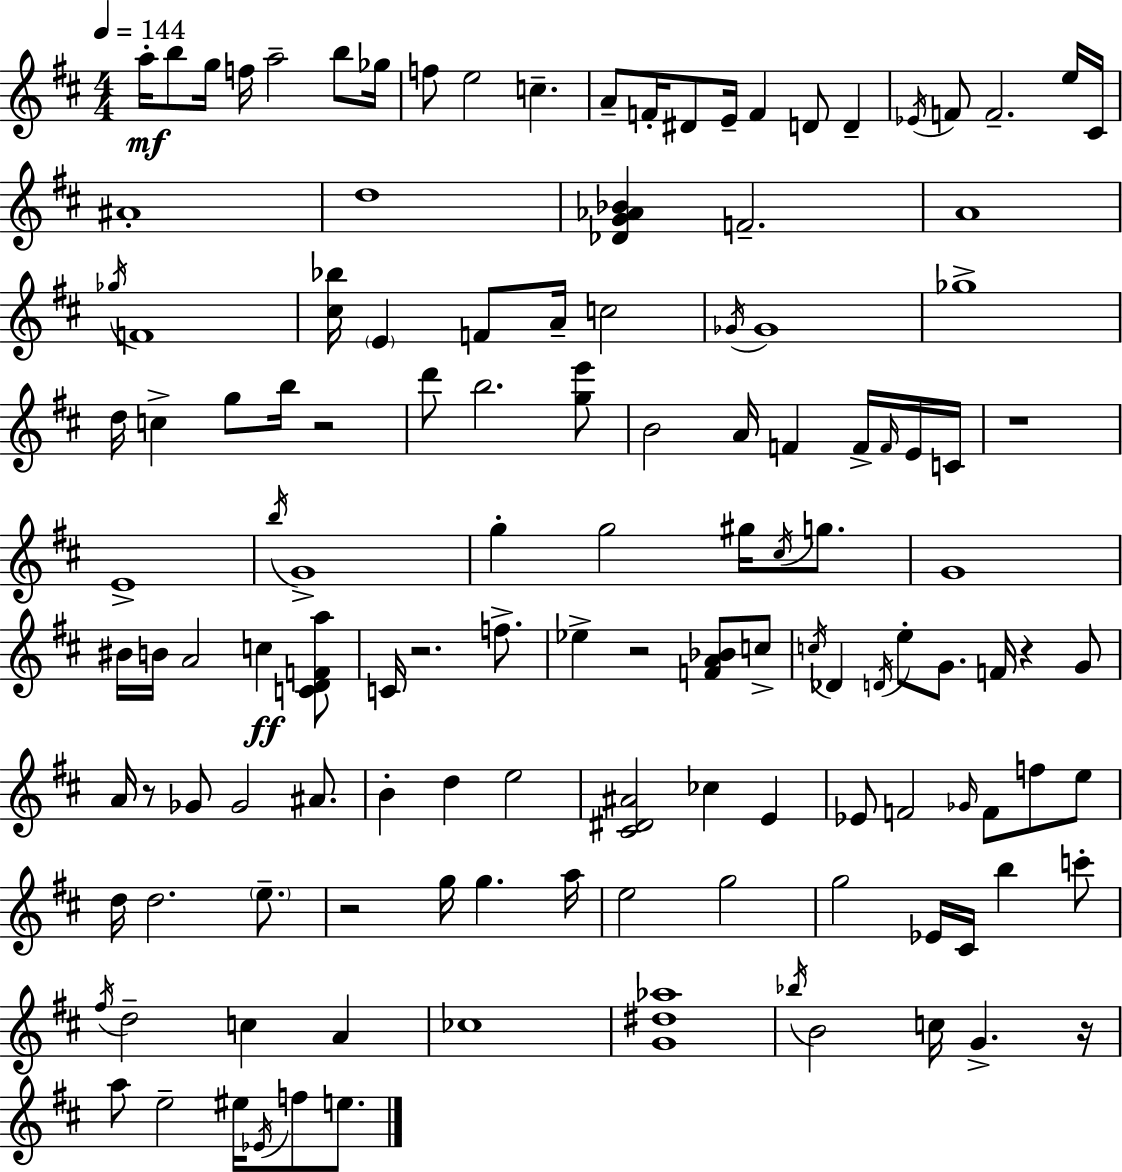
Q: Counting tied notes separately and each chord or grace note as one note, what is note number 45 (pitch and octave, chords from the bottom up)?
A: B4